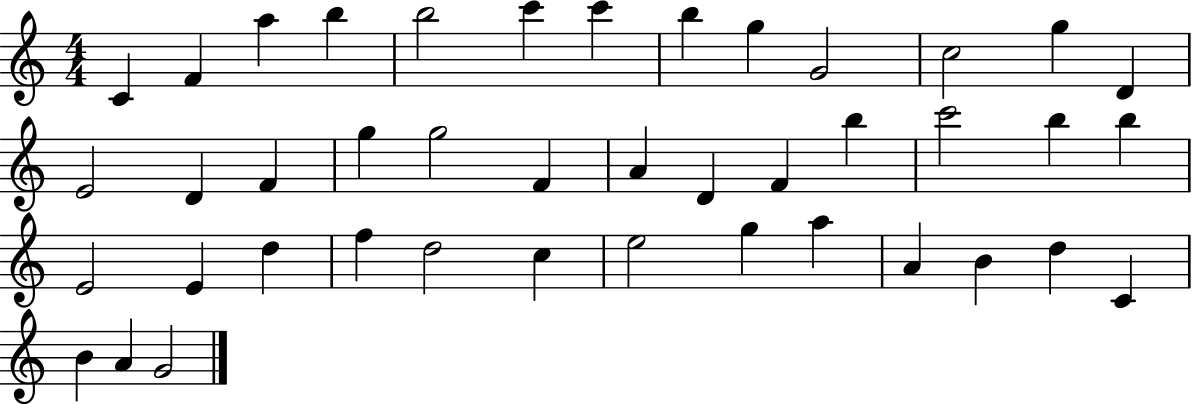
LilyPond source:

{
  \clef treble
  \numericTimeSignature
  \time 4/4
  \key c \major
  c'4 f'4 a''4 b''4 | b''2 c'''4 c'''4 | b''4 g''4 g'2 | c''2 g''4 d'4 | \break e'2 d'4 f'4 | g''4 g''2 f'4 | a'4 d'4 f'4 b''4 | c'''2 b''4 b''4 | \break e'2 e'4 d''4 | f''4 d''2 c''4 | e''2 g''4 a''4 | a'4 b'4 d''4 c'4 | \break b'4 a'4 g'2 | \bar "|."
}